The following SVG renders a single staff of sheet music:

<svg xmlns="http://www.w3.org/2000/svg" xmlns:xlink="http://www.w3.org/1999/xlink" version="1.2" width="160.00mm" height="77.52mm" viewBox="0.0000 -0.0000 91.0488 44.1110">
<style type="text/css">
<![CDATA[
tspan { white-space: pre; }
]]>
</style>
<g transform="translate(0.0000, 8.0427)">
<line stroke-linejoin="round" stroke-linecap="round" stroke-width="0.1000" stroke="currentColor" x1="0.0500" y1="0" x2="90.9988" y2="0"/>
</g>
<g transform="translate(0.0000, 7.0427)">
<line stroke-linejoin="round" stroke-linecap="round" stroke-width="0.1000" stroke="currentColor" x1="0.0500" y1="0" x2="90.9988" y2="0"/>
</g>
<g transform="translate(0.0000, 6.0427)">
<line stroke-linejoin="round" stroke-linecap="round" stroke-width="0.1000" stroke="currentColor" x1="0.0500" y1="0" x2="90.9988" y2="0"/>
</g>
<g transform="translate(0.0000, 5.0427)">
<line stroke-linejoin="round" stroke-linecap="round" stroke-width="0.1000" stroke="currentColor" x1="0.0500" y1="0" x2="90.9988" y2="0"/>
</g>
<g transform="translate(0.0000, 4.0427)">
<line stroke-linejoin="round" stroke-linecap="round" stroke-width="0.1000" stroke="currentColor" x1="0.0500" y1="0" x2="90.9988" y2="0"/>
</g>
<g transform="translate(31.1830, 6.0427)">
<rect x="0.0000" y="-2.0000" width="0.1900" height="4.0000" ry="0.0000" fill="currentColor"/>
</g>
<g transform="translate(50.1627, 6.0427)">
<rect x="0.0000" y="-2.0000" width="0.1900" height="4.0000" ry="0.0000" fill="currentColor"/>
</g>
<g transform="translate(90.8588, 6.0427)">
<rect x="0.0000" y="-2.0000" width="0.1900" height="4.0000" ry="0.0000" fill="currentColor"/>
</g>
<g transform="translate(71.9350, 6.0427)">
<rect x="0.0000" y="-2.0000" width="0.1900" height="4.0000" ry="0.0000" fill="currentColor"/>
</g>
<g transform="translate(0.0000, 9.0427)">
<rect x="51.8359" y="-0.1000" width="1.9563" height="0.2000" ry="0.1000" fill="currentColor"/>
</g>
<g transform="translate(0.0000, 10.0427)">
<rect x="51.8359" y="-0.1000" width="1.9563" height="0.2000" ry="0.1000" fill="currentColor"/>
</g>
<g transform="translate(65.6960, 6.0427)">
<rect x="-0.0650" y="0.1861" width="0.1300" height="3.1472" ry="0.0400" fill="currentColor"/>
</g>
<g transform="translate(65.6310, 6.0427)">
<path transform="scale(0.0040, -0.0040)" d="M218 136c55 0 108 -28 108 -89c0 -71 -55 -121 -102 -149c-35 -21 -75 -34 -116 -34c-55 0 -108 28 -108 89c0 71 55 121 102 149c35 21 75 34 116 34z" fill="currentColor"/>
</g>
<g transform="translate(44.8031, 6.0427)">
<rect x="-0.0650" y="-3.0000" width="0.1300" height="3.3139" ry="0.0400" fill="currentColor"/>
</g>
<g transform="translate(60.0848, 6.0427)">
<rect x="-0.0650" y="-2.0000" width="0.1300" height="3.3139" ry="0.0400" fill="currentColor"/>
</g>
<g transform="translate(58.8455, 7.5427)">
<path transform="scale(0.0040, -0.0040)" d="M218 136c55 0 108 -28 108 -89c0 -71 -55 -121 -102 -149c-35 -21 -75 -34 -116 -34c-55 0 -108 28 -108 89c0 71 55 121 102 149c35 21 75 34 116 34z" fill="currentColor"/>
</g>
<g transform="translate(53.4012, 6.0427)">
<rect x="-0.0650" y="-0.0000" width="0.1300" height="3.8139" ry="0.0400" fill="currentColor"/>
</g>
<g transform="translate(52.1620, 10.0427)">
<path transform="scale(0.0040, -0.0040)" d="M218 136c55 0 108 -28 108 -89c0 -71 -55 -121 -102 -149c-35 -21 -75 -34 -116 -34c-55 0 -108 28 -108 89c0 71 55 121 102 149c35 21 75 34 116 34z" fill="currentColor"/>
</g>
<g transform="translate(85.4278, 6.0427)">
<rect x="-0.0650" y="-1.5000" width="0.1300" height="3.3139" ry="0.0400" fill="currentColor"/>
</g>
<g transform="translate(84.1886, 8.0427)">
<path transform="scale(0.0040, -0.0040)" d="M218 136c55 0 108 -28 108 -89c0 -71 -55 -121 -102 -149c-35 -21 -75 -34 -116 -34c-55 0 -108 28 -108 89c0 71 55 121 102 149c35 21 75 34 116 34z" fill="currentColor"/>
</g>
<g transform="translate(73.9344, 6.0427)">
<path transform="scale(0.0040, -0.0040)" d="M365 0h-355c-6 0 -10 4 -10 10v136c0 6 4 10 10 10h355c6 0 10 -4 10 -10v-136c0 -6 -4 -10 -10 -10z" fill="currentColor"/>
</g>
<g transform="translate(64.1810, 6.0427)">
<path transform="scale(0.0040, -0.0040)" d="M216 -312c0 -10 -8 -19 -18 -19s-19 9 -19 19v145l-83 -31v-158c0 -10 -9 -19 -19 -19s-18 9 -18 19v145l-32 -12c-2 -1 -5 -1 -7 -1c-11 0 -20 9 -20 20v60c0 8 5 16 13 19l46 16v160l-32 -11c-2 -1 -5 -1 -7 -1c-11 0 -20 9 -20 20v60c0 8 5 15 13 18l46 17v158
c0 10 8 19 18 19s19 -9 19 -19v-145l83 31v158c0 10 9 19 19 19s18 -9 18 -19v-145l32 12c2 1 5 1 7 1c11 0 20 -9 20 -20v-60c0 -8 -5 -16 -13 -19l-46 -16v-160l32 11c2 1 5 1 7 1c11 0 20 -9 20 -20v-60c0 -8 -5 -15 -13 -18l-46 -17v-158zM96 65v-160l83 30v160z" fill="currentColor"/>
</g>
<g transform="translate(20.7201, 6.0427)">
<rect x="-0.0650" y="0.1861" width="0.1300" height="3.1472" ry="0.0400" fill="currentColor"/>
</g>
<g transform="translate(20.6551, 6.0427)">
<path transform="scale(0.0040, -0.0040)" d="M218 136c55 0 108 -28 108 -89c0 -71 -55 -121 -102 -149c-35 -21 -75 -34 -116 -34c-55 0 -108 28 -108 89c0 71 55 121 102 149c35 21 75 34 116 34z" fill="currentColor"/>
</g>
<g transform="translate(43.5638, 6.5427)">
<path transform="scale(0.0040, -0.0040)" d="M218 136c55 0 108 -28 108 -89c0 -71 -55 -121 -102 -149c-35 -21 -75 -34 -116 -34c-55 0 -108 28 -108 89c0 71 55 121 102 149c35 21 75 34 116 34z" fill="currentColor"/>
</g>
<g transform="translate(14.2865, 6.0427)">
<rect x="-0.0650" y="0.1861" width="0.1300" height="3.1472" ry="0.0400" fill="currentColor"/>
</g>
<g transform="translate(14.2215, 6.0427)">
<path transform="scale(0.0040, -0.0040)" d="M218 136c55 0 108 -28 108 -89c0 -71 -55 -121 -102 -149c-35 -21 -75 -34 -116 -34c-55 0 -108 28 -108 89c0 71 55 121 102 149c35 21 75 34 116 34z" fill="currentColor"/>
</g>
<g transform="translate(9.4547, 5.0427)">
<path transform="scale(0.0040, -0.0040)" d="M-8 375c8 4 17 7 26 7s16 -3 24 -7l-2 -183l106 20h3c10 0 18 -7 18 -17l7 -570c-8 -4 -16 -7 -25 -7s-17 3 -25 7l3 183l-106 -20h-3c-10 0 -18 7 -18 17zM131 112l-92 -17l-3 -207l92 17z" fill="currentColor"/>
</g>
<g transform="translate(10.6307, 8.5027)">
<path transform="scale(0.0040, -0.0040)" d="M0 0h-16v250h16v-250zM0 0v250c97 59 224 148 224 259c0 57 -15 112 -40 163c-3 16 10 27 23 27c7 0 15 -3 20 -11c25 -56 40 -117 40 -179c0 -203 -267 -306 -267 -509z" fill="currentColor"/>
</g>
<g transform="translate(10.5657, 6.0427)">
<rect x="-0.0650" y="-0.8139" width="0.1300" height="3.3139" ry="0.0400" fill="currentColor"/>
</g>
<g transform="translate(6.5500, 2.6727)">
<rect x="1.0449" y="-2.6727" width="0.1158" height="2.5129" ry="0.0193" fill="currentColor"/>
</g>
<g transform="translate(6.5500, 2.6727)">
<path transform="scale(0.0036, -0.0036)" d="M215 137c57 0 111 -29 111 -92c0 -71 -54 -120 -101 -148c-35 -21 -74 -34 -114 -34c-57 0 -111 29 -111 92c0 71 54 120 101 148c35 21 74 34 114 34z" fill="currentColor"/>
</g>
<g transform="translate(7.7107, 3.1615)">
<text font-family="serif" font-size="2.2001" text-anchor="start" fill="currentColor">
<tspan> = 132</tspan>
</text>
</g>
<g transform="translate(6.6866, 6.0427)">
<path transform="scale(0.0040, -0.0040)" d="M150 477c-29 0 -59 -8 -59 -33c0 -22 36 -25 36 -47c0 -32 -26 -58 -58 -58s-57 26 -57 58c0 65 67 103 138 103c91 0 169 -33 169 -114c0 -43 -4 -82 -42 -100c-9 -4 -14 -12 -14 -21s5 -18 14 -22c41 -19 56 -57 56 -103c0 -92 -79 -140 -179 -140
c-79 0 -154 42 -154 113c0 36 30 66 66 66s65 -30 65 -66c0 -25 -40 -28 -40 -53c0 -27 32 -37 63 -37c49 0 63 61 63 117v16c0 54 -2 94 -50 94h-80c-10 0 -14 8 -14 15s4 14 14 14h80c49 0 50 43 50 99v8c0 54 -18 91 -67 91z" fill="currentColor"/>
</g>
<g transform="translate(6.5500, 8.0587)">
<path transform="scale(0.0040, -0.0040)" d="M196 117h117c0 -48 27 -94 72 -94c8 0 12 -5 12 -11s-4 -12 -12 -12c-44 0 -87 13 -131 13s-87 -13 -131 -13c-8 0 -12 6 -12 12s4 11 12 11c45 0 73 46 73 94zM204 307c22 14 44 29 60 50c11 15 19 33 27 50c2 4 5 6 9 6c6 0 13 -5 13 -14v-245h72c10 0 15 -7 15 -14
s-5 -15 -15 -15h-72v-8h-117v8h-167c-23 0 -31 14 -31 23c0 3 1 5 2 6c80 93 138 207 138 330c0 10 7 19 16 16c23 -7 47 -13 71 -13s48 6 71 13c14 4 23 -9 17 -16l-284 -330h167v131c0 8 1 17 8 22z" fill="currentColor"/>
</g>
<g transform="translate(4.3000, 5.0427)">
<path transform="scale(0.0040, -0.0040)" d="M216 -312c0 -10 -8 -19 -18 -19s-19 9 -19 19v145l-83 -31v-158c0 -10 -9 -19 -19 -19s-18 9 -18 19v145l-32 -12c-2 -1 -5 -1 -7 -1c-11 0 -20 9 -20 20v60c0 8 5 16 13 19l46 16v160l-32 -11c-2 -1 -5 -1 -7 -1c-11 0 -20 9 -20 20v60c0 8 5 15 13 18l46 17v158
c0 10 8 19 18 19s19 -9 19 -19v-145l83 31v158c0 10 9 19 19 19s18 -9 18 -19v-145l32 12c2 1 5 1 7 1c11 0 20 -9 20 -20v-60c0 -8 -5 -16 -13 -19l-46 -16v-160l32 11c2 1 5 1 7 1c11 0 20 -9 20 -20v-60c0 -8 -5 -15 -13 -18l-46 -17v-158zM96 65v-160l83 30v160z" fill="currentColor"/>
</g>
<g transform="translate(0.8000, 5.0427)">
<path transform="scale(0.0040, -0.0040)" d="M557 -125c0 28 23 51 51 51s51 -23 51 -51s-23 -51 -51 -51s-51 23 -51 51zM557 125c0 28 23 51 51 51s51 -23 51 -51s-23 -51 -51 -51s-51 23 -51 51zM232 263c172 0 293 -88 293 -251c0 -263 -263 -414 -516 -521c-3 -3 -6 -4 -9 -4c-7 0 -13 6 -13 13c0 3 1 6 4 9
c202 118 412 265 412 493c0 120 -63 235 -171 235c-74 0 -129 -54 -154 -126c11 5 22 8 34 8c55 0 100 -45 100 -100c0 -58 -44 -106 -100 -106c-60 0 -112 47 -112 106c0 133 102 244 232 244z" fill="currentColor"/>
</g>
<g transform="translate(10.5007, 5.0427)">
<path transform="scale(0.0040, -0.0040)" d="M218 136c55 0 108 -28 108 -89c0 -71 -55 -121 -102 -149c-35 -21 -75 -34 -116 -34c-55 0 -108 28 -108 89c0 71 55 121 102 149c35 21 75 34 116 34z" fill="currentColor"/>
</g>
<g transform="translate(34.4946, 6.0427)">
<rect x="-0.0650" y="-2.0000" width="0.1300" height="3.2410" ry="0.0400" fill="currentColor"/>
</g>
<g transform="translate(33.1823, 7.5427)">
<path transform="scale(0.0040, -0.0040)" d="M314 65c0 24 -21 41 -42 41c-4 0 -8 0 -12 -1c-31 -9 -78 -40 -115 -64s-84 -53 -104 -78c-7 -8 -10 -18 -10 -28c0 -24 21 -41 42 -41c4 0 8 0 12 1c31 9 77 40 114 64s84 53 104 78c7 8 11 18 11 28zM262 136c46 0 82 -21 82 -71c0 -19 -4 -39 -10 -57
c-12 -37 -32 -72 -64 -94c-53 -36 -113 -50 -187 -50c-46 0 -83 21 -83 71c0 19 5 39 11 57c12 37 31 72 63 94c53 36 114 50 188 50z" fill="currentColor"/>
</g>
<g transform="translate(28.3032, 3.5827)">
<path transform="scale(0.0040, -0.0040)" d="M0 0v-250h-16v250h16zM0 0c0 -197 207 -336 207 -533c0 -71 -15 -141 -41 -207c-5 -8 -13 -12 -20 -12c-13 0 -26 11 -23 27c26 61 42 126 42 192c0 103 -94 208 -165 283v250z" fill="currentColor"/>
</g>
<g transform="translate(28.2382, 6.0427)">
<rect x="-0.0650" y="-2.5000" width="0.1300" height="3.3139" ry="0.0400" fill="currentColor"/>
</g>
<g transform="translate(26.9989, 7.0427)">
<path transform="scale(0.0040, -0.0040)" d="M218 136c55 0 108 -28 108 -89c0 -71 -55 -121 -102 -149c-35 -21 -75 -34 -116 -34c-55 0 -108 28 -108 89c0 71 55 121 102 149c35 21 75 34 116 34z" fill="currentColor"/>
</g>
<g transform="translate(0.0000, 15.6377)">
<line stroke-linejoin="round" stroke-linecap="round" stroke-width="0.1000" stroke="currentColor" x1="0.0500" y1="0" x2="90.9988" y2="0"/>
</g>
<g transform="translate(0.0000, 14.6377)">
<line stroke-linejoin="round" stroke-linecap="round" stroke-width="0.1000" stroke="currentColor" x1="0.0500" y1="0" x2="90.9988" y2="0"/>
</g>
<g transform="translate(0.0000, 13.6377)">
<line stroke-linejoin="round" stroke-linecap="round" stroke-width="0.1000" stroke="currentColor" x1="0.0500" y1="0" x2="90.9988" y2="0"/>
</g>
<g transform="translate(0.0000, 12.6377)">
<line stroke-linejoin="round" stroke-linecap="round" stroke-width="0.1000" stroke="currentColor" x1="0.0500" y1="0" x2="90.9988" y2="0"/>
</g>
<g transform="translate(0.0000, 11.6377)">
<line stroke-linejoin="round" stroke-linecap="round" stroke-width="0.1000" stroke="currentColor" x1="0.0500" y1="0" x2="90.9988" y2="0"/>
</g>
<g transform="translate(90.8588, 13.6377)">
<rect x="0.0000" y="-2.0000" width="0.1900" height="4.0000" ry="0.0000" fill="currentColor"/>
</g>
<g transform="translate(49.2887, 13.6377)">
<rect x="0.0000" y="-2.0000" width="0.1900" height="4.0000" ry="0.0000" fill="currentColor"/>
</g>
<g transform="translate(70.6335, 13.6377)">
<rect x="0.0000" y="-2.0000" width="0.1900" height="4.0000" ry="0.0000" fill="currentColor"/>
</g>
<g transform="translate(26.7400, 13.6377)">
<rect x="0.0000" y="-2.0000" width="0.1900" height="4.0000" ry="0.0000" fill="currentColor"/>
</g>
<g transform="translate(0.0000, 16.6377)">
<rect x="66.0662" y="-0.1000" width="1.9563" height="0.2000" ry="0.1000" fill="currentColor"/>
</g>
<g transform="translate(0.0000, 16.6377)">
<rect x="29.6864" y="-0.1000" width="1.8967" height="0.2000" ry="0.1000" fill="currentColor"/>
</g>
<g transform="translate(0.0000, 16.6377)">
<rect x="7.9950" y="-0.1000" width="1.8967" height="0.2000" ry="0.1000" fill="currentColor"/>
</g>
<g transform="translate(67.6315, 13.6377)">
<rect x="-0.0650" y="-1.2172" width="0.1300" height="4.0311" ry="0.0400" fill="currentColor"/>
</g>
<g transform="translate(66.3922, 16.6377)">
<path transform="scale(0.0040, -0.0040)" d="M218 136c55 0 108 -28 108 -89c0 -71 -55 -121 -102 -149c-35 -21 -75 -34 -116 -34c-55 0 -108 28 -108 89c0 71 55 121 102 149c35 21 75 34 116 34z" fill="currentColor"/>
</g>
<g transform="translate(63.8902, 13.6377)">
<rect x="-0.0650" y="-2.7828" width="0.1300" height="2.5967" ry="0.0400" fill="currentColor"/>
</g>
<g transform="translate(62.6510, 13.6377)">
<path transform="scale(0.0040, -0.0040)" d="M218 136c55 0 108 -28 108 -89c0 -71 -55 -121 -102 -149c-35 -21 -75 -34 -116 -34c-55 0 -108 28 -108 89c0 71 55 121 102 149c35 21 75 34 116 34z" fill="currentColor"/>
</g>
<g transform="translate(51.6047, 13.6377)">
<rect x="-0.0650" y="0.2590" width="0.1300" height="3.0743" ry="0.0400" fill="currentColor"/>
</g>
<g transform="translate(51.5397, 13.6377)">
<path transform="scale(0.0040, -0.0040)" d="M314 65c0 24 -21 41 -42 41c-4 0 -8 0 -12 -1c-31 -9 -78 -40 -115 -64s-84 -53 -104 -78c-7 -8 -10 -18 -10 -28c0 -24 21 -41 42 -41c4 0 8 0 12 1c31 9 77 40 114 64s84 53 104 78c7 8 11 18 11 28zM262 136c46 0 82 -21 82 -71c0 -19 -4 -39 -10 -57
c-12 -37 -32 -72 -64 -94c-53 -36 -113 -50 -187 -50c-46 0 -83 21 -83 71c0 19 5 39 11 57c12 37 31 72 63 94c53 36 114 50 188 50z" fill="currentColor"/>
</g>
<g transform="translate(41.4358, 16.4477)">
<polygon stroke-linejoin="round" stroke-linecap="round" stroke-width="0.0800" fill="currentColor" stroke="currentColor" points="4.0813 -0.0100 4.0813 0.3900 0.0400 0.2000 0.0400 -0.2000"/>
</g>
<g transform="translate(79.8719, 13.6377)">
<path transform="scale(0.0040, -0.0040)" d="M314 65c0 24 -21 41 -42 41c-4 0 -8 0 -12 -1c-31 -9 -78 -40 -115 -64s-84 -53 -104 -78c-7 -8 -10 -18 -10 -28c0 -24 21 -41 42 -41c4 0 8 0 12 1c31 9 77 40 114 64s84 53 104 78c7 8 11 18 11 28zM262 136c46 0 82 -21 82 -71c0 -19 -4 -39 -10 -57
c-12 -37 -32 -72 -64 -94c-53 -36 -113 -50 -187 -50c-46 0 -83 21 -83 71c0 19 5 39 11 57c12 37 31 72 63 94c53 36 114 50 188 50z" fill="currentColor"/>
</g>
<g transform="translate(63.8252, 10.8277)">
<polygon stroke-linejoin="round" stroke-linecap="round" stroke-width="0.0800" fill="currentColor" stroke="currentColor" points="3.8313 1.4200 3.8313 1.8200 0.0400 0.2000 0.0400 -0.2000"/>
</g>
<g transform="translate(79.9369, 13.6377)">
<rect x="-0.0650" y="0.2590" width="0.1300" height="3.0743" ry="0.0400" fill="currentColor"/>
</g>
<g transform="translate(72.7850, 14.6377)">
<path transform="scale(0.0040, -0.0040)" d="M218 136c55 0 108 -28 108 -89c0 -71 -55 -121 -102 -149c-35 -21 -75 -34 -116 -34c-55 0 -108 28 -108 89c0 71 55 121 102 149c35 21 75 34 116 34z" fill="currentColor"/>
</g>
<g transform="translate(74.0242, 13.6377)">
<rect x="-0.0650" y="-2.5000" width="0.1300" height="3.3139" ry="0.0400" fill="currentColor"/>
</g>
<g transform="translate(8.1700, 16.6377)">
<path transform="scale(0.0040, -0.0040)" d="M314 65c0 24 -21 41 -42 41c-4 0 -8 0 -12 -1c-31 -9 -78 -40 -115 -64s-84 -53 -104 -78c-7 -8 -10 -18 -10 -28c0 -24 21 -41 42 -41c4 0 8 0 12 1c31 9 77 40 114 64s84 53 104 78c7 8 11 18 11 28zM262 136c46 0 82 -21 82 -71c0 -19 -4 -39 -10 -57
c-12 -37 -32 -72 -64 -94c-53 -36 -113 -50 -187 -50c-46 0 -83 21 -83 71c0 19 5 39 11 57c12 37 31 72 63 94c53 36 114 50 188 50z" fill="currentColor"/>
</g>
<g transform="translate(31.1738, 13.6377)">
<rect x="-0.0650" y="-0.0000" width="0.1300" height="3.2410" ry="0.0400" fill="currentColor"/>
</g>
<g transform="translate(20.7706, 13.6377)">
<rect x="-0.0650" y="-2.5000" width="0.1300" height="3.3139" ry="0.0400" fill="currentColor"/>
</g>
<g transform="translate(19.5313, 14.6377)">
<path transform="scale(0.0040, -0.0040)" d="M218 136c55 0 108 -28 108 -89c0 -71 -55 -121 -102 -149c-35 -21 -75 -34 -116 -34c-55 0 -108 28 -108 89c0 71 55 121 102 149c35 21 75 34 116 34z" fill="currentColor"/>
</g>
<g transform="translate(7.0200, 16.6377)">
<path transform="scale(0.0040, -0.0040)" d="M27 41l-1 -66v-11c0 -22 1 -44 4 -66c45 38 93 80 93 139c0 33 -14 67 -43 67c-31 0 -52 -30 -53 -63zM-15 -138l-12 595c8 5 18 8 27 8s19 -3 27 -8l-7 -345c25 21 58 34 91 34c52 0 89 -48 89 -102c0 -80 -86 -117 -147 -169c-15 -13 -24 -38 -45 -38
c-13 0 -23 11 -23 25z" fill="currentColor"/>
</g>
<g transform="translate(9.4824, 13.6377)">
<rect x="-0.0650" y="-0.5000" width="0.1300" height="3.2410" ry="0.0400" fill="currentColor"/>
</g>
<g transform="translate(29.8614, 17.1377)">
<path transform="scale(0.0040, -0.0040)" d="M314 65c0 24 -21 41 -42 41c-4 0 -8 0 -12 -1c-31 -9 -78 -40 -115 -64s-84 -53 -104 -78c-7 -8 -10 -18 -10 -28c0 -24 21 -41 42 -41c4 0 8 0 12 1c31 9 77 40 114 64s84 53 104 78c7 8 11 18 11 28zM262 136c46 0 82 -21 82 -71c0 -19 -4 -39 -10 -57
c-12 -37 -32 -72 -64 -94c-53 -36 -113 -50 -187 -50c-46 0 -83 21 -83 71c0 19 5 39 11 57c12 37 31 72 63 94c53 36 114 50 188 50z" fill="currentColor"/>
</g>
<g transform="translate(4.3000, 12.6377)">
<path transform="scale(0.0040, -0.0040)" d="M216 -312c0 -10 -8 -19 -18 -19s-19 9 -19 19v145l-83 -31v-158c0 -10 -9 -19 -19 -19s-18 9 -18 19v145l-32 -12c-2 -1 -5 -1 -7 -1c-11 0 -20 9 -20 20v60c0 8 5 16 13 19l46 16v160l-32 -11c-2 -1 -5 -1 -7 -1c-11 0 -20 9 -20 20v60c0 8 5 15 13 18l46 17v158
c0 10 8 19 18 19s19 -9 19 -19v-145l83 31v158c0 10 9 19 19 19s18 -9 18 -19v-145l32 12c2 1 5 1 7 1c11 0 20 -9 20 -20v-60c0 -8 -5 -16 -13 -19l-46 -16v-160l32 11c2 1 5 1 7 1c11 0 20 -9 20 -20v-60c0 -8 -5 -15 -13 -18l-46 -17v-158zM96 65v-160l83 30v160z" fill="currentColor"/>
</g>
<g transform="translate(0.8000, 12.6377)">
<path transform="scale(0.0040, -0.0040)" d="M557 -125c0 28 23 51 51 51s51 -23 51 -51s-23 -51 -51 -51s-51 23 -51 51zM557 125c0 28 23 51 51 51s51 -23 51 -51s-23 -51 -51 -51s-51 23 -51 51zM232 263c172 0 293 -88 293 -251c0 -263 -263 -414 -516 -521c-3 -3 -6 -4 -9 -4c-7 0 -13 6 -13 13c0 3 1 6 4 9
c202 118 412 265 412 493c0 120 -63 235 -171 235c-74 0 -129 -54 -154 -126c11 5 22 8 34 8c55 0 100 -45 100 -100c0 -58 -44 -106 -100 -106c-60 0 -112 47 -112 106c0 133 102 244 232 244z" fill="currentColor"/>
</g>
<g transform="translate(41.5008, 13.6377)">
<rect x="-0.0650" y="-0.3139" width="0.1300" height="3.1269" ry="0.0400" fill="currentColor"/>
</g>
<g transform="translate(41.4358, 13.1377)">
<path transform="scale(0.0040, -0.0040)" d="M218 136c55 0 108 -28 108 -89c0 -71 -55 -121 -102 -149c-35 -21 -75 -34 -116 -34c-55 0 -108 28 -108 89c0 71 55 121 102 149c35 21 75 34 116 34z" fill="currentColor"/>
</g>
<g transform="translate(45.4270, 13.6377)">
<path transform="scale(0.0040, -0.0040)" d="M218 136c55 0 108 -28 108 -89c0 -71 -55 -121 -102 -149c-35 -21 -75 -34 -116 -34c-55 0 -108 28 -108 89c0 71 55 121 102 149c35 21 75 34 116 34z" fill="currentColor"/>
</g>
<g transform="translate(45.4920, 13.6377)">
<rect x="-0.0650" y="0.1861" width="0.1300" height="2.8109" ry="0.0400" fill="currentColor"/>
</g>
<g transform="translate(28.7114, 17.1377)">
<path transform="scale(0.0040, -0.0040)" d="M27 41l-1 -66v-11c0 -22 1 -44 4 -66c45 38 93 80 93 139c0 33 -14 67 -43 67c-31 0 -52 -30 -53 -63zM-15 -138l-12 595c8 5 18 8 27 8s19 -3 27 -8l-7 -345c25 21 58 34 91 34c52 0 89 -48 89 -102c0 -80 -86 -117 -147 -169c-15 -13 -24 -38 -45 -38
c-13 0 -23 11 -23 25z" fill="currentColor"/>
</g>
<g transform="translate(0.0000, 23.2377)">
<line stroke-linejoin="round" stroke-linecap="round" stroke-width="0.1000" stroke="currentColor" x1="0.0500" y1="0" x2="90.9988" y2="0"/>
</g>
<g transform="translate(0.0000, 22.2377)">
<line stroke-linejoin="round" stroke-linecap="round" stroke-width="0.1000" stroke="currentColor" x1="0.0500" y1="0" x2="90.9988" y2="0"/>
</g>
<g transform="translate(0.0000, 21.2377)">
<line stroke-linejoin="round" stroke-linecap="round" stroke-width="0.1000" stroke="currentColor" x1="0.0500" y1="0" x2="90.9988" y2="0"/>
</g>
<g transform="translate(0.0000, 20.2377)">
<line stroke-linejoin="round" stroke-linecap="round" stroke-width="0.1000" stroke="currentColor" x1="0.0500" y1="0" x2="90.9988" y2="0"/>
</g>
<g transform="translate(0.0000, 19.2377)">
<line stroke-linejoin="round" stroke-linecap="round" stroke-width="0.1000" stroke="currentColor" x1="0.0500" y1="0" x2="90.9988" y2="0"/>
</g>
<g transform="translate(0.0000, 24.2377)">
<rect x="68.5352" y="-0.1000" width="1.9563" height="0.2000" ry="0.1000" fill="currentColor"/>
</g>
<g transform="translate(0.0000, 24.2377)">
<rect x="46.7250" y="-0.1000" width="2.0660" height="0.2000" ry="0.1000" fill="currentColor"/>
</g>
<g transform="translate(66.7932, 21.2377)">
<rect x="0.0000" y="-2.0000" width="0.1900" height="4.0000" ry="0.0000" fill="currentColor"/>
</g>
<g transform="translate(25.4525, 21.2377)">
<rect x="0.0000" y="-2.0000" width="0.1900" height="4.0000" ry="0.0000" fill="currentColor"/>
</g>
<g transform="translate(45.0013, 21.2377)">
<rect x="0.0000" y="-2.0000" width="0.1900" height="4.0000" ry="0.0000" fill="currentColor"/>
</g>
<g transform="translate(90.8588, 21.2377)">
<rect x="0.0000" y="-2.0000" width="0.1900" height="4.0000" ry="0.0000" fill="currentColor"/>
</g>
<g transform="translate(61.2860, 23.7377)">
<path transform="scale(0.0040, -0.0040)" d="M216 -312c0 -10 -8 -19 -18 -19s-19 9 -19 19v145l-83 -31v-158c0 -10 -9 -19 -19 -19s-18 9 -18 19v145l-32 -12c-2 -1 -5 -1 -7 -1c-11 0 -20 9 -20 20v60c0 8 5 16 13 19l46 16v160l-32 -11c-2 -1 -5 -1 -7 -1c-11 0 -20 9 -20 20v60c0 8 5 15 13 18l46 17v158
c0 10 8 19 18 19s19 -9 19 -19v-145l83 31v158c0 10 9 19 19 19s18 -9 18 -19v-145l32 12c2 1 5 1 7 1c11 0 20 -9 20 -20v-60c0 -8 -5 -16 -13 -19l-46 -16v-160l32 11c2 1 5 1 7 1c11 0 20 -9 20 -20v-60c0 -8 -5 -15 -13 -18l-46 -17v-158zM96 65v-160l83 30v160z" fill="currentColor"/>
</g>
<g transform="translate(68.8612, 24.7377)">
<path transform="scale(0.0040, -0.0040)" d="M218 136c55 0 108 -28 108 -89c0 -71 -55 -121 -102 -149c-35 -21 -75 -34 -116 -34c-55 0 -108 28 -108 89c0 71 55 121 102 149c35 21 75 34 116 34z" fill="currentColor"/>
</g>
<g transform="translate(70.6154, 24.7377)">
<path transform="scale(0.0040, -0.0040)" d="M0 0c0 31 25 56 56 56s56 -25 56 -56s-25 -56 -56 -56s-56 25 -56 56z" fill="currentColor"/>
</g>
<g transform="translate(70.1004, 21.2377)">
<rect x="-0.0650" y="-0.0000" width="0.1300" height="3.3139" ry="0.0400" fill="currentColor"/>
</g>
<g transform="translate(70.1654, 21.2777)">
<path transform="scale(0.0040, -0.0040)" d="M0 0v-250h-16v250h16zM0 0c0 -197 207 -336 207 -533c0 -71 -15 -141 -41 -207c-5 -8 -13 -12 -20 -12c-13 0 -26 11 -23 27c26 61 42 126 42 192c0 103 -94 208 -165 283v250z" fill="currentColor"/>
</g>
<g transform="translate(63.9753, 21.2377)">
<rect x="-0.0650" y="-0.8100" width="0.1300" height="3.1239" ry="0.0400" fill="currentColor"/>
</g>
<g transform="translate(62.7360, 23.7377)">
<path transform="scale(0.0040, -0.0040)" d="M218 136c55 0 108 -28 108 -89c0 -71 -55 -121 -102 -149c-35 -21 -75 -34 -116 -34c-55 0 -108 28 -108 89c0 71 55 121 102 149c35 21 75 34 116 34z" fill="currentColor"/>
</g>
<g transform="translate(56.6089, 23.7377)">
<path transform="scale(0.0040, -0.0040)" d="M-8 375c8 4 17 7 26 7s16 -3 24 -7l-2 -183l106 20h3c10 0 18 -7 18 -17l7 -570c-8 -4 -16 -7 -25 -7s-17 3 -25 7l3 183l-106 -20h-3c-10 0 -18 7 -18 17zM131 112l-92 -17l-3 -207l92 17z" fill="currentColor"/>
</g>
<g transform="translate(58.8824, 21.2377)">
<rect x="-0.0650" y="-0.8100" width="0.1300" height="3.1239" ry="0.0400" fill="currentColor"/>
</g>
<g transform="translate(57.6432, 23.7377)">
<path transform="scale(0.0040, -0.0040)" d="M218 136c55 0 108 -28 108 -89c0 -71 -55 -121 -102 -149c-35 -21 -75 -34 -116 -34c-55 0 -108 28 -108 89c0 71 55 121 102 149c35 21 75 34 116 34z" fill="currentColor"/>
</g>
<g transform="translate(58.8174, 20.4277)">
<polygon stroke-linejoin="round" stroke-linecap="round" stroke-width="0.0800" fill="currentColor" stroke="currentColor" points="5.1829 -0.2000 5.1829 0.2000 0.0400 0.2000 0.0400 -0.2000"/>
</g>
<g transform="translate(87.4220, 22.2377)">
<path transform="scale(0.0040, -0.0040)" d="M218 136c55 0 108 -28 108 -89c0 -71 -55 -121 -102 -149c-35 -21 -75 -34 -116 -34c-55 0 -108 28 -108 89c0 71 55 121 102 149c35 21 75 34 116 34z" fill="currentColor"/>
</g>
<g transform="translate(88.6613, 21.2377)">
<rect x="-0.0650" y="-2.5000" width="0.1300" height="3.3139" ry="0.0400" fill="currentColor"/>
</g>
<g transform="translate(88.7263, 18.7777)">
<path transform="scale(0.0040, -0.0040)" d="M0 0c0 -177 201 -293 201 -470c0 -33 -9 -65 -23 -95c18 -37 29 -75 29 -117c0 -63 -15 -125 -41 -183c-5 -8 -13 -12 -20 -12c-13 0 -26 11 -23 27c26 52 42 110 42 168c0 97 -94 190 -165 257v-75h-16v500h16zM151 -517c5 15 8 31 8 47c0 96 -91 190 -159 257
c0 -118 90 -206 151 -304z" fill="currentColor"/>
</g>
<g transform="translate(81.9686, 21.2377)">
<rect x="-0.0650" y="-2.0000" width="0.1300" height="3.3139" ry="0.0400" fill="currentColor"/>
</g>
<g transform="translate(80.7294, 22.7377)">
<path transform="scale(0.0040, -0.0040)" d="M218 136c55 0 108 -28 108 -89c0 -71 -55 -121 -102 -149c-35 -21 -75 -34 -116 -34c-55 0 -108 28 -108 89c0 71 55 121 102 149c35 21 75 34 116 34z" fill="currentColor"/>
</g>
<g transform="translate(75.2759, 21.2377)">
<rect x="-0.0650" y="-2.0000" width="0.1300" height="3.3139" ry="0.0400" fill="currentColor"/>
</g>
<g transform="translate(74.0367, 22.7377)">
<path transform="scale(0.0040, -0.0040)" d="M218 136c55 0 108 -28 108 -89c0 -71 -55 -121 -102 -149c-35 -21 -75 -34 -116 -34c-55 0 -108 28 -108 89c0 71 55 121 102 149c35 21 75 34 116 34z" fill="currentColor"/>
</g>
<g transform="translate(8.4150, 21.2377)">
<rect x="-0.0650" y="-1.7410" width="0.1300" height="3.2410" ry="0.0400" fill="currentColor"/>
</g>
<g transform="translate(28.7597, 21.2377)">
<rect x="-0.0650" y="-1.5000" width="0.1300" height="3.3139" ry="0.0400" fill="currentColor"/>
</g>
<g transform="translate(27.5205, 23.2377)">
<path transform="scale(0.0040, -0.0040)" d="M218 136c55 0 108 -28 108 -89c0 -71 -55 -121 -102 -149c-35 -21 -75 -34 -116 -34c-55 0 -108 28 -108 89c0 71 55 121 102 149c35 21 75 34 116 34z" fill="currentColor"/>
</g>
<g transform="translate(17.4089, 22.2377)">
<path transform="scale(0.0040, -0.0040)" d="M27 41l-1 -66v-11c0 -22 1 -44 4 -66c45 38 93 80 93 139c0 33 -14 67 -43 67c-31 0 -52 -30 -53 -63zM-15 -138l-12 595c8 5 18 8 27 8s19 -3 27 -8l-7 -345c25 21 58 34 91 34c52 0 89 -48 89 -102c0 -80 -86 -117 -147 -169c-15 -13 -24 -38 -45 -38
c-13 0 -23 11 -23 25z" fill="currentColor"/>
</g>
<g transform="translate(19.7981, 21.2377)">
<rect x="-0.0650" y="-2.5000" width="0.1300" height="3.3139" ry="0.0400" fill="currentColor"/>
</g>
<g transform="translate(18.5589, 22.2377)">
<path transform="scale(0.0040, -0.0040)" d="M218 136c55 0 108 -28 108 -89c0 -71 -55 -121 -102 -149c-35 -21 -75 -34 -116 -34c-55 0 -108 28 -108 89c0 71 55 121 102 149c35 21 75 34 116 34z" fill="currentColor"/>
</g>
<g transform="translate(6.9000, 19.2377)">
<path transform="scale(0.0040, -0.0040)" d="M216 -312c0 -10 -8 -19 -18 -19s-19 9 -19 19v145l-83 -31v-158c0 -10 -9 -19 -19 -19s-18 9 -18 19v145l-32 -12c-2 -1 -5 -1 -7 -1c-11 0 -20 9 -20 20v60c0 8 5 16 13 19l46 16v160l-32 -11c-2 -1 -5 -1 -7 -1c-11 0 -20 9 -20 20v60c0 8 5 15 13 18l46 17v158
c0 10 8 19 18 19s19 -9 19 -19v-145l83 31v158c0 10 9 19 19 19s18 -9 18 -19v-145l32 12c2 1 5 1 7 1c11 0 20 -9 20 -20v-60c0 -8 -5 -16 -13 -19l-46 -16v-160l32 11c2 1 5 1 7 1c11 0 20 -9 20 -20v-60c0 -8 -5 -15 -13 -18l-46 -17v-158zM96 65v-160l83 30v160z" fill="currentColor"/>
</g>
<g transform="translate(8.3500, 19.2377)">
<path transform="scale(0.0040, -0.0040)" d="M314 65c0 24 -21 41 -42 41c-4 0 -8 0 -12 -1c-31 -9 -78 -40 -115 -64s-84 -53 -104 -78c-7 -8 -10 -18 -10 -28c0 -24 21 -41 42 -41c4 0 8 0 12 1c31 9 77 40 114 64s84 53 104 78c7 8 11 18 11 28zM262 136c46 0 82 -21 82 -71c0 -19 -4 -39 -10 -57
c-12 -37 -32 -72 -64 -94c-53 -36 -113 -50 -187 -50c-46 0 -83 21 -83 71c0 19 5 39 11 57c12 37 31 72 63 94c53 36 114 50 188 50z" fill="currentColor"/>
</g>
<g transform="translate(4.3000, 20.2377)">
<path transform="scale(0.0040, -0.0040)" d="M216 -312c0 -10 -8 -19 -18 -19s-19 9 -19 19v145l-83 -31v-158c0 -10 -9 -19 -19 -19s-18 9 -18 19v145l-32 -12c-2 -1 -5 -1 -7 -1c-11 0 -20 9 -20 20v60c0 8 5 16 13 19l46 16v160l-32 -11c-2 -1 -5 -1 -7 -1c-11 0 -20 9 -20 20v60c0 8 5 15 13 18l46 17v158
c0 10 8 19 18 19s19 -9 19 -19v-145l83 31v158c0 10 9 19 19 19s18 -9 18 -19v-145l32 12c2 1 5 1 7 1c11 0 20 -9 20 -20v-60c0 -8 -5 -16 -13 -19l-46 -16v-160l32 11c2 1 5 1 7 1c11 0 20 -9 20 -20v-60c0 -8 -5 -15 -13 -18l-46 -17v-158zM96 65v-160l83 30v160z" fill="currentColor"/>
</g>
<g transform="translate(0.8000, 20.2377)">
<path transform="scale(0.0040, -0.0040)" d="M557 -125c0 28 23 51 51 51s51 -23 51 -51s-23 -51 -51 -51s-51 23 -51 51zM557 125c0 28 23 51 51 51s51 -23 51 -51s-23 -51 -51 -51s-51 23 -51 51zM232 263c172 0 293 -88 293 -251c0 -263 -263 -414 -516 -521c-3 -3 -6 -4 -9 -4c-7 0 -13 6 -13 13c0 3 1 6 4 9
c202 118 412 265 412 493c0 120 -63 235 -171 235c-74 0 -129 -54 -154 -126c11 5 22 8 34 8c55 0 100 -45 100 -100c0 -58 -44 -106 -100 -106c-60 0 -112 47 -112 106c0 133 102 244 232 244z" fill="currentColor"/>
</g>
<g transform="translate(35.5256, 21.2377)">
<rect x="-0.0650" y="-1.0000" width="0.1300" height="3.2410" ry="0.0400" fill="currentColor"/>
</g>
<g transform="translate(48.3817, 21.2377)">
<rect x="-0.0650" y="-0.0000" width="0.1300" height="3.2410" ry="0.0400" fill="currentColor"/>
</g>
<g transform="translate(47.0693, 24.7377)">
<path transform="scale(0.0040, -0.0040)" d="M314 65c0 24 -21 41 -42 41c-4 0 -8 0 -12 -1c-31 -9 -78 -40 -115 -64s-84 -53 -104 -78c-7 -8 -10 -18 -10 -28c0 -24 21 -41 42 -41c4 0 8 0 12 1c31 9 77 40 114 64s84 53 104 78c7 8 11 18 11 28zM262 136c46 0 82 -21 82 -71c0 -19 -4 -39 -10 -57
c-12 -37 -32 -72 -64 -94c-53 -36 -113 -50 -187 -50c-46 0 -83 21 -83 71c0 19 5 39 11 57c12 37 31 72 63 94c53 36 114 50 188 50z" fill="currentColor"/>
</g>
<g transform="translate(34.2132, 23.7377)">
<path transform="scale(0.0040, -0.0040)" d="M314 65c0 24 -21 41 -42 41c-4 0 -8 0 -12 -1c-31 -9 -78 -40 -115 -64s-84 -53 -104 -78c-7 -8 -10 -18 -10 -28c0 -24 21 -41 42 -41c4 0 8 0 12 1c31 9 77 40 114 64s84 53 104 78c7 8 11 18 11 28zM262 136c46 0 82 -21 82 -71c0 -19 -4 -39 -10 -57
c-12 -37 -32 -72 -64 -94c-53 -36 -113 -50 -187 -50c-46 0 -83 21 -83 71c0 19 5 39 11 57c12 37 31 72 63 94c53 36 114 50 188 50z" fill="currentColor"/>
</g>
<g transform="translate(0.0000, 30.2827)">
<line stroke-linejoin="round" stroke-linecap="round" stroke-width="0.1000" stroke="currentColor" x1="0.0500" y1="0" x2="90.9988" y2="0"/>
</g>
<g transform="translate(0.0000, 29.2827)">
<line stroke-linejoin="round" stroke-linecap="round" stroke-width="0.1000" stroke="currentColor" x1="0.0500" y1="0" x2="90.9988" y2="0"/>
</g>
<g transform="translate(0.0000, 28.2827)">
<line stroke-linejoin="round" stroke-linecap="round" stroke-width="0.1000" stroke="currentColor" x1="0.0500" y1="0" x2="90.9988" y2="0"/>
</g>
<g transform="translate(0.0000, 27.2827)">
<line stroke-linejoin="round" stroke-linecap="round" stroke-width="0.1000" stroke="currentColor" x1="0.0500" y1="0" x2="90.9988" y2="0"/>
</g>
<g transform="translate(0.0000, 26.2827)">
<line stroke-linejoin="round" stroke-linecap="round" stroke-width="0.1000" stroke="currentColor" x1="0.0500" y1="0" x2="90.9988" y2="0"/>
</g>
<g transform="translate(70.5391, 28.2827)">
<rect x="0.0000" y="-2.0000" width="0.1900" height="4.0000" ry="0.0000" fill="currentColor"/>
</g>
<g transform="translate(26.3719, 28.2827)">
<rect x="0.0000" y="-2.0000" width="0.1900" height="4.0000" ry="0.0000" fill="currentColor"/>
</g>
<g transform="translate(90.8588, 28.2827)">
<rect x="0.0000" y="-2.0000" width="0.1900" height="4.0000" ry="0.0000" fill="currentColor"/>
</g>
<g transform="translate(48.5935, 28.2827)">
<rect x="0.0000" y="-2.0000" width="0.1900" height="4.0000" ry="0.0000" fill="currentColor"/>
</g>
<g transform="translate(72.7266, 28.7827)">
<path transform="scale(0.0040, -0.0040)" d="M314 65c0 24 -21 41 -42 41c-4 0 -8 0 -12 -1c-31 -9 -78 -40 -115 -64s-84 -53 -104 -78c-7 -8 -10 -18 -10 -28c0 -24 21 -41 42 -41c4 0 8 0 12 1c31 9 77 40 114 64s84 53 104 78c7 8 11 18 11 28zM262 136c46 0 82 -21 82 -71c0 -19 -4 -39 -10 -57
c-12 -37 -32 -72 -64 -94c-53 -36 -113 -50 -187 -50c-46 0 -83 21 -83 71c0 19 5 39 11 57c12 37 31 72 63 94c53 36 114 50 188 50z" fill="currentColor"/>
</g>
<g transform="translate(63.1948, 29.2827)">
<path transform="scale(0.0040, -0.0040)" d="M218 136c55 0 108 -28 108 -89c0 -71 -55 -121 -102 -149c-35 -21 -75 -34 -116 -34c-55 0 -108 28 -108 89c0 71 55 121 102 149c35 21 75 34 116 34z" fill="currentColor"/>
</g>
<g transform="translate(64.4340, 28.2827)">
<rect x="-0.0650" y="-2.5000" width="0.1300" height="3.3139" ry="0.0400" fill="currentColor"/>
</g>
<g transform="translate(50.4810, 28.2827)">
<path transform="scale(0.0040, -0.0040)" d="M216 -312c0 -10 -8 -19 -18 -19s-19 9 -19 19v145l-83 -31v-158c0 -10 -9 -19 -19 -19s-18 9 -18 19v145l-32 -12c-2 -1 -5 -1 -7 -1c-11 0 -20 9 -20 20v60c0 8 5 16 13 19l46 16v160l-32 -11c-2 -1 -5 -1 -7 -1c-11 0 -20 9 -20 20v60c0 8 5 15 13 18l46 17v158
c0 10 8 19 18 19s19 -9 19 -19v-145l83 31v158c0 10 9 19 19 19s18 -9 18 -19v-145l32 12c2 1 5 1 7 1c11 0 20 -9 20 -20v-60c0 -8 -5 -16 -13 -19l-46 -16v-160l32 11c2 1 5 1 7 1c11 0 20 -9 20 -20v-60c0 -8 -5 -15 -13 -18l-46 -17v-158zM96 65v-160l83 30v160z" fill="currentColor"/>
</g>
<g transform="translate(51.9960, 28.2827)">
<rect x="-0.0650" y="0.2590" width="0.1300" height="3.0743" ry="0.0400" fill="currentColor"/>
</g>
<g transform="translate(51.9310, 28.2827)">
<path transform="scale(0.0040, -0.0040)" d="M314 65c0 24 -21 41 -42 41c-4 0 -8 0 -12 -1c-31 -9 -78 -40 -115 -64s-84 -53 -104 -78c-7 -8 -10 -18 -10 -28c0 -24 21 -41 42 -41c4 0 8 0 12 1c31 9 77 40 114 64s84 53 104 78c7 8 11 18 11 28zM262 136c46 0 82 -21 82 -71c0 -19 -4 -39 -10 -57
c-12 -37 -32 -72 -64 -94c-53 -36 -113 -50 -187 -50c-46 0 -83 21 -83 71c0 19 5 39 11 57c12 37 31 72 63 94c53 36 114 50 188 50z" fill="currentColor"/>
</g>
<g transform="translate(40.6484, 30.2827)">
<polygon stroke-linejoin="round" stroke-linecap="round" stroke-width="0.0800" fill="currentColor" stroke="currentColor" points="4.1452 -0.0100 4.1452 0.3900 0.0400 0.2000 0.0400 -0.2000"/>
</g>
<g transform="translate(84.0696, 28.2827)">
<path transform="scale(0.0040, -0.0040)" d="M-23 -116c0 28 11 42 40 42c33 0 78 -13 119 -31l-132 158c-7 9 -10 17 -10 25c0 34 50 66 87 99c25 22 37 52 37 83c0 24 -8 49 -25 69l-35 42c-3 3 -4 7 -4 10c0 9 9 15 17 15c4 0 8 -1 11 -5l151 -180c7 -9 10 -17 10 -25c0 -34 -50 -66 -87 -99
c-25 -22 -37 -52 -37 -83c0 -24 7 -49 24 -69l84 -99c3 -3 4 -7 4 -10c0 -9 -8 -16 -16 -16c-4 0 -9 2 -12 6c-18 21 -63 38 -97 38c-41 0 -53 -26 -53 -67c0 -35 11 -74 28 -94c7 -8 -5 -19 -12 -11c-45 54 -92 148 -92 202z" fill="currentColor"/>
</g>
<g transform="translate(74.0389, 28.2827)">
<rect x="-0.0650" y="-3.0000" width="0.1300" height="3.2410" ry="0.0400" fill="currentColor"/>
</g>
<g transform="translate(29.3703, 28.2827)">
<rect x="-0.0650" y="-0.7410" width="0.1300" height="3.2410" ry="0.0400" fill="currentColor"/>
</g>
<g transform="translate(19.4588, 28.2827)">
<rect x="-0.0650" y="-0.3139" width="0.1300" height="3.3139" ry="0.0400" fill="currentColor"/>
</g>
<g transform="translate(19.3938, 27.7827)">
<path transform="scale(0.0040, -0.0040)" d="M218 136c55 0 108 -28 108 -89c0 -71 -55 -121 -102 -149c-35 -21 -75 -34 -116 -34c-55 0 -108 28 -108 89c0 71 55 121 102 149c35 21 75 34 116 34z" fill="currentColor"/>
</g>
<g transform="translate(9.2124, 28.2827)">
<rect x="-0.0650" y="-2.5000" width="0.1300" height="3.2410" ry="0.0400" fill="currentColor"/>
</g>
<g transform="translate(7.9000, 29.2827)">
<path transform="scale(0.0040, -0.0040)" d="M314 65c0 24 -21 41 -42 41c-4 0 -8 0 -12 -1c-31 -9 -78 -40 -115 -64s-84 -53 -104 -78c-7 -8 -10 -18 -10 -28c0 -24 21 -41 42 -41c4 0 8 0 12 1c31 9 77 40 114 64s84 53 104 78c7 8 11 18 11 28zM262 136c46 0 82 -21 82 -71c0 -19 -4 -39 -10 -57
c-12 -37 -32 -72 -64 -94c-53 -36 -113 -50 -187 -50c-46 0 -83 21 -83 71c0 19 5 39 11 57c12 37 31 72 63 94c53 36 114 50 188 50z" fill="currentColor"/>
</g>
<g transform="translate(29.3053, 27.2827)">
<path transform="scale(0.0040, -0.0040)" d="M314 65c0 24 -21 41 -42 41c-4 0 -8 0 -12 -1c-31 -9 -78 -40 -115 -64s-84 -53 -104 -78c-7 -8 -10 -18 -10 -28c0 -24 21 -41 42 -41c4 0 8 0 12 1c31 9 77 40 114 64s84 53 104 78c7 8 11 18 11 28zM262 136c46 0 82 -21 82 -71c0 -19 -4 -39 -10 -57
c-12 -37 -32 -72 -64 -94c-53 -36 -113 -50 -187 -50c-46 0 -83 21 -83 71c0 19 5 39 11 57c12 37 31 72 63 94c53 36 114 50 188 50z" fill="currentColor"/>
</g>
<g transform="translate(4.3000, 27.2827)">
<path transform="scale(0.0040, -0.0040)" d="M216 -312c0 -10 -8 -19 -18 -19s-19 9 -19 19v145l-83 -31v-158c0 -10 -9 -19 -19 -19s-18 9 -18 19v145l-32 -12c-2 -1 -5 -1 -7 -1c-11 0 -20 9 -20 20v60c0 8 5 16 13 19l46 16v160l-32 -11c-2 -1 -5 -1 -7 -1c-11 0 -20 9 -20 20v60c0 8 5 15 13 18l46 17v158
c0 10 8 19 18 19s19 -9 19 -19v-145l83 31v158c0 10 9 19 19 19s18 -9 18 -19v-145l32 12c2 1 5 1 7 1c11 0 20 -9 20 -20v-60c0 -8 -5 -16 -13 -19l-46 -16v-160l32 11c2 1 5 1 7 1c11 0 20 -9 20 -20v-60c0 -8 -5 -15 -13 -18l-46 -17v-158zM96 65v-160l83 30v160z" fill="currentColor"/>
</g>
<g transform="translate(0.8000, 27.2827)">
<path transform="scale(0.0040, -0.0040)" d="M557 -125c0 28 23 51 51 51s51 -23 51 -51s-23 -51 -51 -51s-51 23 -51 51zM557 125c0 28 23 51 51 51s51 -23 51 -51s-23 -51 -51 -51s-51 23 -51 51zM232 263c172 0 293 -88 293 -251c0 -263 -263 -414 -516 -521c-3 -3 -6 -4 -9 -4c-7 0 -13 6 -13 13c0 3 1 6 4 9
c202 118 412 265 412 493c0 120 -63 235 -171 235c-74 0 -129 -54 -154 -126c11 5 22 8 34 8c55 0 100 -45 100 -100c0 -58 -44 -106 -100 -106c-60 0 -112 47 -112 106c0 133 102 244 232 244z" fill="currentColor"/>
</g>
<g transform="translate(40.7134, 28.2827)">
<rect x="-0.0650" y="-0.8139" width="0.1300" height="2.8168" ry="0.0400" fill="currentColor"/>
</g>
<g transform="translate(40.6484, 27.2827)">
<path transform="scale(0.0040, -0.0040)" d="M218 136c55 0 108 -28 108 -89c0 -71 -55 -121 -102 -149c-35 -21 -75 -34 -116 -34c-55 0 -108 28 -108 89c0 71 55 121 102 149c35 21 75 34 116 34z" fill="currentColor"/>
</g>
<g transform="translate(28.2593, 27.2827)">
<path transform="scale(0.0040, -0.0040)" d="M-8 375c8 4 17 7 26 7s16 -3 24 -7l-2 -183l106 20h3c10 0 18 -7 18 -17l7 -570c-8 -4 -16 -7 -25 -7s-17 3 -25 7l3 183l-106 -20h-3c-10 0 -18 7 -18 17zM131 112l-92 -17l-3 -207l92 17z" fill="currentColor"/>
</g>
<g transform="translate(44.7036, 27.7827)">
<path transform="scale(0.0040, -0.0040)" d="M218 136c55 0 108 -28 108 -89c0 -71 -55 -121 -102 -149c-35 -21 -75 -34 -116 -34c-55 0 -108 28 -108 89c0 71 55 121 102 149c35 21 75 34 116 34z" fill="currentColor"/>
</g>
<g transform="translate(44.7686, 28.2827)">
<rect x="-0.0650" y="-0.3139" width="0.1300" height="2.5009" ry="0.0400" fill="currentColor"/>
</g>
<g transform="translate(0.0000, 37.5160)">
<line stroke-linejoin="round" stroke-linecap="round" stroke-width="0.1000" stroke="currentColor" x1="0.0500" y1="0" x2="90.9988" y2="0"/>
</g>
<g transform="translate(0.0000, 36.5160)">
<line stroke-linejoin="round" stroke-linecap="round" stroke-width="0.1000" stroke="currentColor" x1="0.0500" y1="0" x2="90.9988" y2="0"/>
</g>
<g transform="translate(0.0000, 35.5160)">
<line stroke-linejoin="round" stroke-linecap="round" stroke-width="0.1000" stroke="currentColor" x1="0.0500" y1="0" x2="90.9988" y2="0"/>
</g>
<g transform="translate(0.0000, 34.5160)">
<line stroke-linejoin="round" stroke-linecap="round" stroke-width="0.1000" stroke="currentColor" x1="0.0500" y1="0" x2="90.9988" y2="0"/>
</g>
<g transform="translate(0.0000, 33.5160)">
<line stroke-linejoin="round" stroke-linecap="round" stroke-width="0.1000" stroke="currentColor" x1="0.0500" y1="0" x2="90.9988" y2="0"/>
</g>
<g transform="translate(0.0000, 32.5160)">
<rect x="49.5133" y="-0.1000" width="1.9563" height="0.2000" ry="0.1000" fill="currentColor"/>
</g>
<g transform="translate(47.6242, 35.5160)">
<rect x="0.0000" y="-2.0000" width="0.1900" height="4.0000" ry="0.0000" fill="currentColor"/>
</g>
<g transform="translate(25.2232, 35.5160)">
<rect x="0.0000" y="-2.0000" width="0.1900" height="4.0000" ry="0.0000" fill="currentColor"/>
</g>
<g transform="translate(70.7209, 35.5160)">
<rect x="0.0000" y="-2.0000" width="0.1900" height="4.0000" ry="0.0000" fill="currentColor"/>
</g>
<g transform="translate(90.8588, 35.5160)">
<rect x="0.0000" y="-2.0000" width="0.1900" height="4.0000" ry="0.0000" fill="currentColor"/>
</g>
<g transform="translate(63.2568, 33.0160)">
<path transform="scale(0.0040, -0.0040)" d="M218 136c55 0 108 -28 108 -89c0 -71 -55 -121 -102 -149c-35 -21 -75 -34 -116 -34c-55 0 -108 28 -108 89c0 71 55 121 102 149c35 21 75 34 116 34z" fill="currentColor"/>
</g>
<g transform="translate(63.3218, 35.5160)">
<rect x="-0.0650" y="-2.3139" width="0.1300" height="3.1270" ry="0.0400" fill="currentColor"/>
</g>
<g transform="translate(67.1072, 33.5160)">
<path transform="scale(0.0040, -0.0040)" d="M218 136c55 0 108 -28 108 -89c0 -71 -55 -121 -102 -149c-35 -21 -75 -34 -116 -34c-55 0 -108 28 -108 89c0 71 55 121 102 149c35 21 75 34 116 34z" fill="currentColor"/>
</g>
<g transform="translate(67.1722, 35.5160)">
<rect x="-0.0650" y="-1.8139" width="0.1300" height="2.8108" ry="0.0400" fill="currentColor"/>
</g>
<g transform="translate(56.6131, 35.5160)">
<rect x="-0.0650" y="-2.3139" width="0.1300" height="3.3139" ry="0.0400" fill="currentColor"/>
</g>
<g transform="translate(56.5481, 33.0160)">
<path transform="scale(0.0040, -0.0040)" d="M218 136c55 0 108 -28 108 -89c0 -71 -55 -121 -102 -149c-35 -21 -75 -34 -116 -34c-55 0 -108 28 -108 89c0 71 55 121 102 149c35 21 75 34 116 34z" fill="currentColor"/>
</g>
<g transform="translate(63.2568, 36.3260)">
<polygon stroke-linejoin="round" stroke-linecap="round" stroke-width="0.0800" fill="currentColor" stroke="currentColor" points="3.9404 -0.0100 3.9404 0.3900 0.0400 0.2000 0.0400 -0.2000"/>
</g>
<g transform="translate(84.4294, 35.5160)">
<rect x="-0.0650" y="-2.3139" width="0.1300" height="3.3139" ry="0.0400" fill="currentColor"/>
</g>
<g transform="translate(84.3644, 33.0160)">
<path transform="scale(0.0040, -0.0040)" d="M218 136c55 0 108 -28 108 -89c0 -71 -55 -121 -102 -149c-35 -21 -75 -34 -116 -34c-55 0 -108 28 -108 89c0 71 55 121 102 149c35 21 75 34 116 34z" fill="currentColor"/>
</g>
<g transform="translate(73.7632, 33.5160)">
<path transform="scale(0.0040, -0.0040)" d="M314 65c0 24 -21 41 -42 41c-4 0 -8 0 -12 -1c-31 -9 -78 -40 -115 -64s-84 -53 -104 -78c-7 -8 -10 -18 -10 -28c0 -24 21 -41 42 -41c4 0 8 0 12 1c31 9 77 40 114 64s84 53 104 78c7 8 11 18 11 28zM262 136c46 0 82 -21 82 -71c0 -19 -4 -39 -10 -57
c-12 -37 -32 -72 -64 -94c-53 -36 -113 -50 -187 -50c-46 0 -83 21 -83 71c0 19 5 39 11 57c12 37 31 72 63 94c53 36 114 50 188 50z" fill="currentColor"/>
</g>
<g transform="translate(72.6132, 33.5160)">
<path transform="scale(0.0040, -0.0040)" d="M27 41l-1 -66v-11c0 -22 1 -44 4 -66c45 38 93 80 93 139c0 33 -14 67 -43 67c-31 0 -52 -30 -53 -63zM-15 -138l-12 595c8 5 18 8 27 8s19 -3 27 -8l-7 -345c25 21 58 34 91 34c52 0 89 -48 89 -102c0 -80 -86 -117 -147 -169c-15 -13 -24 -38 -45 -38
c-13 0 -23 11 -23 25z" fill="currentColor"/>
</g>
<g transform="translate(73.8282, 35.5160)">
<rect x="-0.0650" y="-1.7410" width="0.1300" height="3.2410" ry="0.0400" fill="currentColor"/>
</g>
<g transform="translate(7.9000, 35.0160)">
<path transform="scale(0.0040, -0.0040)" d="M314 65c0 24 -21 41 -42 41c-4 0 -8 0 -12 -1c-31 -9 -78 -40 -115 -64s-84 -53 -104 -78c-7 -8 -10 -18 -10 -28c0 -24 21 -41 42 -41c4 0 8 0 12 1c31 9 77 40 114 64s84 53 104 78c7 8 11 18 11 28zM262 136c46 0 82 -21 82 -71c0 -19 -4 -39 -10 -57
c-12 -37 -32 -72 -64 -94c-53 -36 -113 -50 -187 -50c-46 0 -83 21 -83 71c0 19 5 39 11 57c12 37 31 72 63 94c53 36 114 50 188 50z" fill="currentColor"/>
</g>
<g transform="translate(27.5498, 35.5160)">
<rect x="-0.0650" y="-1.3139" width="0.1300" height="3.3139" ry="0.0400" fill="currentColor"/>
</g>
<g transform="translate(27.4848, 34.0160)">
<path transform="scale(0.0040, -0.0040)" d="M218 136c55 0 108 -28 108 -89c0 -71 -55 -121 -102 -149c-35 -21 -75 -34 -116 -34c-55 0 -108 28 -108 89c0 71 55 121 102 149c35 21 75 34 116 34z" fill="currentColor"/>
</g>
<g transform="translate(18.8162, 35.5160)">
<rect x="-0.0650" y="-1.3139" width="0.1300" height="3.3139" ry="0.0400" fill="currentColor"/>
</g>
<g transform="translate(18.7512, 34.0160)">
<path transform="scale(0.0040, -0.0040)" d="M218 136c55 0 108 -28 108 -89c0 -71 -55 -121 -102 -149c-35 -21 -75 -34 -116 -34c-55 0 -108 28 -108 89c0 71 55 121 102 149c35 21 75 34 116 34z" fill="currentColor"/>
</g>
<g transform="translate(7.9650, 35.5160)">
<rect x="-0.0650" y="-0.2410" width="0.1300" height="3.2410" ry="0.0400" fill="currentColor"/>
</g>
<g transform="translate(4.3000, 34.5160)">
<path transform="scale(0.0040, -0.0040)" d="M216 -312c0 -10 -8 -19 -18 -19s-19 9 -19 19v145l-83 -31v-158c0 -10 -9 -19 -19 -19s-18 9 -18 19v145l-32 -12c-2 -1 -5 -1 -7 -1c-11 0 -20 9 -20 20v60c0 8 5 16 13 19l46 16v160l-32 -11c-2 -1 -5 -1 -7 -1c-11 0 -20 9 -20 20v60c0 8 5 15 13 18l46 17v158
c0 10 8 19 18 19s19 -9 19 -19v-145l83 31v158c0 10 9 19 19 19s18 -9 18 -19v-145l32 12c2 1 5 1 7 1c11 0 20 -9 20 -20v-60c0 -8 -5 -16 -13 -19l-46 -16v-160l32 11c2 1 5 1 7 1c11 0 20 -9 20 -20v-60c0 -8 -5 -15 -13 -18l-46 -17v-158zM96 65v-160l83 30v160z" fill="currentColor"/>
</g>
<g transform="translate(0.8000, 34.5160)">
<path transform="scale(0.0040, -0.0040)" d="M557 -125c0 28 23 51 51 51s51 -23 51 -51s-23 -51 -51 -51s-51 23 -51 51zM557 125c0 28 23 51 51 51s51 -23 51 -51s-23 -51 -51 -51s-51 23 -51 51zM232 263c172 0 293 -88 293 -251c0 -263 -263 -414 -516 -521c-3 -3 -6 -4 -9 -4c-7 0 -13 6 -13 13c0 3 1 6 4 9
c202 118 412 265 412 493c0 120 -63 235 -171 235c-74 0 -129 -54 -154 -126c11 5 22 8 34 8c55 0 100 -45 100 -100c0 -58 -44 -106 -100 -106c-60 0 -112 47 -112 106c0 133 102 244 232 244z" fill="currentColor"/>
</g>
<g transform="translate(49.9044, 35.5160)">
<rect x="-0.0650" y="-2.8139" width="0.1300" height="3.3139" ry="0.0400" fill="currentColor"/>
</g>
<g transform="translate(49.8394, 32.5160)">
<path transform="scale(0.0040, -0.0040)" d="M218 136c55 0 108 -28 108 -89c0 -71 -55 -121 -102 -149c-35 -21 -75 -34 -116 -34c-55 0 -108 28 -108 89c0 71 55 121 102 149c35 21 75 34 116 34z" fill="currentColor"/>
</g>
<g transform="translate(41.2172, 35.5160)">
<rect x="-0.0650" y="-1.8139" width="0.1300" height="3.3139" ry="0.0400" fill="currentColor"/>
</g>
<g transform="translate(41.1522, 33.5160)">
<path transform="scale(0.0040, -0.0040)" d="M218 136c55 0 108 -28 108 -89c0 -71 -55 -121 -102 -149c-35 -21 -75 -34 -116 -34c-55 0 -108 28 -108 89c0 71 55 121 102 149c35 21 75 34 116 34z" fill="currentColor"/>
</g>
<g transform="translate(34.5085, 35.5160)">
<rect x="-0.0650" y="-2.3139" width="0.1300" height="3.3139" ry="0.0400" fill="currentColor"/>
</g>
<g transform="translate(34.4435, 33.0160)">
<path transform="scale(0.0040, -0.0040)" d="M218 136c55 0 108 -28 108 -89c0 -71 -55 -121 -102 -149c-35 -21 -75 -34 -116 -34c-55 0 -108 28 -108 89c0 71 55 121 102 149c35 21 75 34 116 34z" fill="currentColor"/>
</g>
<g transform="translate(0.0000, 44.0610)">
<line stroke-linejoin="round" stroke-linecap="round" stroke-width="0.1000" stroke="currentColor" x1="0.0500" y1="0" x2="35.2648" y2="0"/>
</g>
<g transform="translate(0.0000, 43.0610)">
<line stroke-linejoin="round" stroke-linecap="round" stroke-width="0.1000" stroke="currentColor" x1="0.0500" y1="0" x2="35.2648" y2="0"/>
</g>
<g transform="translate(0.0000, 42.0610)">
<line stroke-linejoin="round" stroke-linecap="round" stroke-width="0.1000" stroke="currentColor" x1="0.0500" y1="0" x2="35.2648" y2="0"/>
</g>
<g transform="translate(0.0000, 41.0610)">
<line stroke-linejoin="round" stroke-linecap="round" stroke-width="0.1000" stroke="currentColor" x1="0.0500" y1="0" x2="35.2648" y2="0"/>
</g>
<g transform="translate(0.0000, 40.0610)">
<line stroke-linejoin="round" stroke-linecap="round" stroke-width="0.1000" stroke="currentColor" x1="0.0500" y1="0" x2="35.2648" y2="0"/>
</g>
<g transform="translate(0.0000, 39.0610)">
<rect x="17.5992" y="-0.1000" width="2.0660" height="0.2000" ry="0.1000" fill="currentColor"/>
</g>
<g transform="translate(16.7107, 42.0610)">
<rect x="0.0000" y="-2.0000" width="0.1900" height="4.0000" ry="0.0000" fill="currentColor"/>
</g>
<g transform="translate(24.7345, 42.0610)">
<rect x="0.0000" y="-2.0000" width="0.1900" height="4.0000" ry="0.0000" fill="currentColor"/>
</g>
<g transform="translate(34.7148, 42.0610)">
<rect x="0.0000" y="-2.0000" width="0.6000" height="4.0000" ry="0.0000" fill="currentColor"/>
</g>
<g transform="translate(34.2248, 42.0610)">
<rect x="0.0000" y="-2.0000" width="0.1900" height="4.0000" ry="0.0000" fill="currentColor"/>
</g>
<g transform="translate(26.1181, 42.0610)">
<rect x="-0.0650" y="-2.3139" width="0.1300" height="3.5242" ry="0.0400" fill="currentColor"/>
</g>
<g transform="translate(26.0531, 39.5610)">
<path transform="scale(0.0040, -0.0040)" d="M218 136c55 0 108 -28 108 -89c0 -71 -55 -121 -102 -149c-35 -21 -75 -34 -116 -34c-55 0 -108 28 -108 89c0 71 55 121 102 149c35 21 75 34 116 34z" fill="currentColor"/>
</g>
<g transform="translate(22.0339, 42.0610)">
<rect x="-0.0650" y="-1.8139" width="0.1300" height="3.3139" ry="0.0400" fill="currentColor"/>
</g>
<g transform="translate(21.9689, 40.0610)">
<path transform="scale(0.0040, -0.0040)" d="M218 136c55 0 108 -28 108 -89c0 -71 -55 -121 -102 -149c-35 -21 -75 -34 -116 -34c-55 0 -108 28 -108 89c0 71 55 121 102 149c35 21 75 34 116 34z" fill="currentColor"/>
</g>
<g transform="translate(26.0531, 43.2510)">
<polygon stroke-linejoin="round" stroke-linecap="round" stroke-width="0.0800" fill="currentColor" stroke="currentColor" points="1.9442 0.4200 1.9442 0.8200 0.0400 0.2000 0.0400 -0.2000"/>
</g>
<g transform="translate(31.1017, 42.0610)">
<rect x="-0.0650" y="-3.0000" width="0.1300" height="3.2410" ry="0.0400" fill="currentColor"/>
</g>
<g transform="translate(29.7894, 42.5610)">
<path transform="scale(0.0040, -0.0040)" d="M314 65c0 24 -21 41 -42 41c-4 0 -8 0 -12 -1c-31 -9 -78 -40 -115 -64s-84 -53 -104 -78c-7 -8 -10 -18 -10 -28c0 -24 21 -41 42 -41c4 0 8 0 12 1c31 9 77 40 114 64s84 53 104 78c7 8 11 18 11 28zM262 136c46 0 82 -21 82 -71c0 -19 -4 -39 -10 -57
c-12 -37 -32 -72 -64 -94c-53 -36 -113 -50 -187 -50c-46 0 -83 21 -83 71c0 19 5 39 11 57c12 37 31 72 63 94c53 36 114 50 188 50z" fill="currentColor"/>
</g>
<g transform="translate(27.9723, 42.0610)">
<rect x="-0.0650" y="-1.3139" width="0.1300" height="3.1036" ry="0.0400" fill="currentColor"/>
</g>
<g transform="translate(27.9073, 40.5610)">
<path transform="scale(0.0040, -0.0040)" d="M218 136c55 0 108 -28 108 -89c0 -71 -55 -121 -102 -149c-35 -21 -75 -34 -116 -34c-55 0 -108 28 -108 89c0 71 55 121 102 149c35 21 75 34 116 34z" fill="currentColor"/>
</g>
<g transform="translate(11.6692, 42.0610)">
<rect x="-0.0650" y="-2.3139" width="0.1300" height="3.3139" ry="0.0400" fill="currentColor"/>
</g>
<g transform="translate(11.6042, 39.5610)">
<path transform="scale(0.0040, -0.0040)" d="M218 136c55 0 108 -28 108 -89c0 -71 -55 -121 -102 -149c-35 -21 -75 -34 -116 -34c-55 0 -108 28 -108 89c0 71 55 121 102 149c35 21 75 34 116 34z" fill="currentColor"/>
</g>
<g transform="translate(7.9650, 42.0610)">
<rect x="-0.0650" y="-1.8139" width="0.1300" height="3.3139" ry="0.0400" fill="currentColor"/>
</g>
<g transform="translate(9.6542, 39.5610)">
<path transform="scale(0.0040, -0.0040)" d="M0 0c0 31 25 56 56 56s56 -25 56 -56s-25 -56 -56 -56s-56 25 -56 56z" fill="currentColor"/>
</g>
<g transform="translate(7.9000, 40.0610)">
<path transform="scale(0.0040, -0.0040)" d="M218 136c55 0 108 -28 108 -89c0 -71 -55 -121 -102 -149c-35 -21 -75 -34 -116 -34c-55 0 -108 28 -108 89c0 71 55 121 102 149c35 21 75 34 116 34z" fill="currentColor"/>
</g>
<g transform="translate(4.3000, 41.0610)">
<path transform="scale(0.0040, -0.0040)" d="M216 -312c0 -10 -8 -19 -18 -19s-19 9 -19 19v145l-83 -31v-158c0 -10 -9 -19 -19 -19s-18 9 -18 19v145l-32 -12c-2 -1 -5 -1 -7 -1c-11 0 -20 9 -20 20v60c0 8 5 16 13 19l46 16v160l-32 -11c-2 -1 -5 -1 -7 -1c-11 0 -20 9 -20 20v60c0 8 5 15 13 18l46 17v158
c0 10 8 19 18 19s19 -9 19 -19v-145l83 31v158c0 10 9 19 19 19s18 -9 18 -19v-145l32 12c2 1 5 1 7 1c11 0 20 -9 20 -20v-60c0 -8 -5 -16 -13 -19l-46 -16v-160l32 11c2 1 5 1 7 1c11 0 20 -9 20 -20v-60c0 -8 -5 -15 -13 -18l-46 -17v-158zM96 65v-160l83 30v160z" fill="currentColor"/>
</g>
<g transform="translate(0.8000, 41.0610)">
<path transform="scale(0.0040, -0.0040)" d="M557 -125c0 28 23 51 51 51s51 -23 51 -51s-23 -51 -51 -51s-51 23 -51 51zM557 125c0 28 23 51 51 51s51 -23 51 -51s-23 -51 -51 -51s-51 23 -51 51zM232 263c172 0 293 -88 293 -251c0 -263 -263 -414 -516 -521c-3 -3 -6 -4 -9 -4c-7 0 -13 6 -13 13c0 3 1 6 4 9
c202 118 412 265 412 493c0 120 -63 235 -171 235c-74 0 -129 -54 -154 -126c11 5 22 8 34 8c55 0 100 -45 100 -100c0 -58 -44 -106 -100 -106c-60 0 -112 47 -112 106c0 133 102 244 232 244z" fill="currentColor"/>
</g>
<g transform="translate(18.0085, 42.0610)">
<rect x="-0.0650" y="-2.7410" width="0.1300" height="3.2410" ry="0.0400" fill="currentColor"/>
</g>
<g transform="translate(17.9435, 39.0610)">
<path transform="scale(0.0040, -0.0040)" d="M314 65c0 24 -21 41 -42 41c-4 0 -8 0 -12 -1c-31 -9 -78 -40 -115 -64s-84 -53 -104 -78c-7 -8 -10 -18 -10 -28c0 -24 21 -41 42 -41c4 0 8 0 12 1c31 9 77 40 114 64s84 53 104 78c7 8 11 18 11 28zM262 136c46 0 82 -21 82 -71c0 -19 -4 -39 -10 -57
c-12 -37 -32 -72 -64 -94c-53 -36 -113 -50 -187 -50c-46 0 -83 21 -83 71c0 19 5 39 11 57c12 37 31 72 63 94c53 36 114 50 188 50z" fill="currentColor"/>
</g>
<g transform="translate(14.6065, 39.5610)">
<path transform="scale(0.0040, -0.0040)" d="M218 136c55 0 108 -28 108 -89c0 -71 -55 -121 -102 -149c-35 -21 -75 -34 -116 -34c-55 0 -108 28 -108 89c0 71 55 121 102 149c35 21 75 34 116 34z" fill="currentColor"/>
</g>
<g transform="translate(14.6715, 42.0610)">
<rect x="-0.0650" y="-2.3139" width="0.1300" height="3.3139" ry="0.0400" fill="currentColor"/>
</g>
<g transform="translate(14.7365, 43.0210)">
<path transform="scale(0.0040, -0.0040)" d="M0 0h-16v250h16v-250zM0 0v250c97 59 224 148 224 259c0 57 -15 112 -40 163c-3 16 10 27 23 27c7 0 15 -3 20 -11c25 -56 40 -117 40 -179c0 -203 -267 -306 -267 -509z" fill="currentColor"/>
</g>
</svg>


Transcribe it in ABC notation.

X:1
T:
M:3/4
L:1/8
Q:1/4=132
K:G clef=bass
=F, D,2 D,2 B,, | A,,4 C,2 | C,,2 A,,2 ^D,2 | z4 G,,2 |
_E,,4 B,,2 | _D,,4 E, =D, | D,4 D, E,, | B,,2 D,4 |
^A,4 _B,,2 | G,,2 F,,4 | D,,4 =F,, ^F,, | D,,3/2 A,,2 A,,2 B,,/2 |
B,,4 E,2 | =F,4 =F, E, | ^D,4 B,,2 | C,4 z2 |
E,4 G,2 | G,2 B,2 A,2 | C2 B,2 B, A, | _A,4 B,2 |
A,3 B,2 B, | C4 A,2 | B, G, C,4 |]